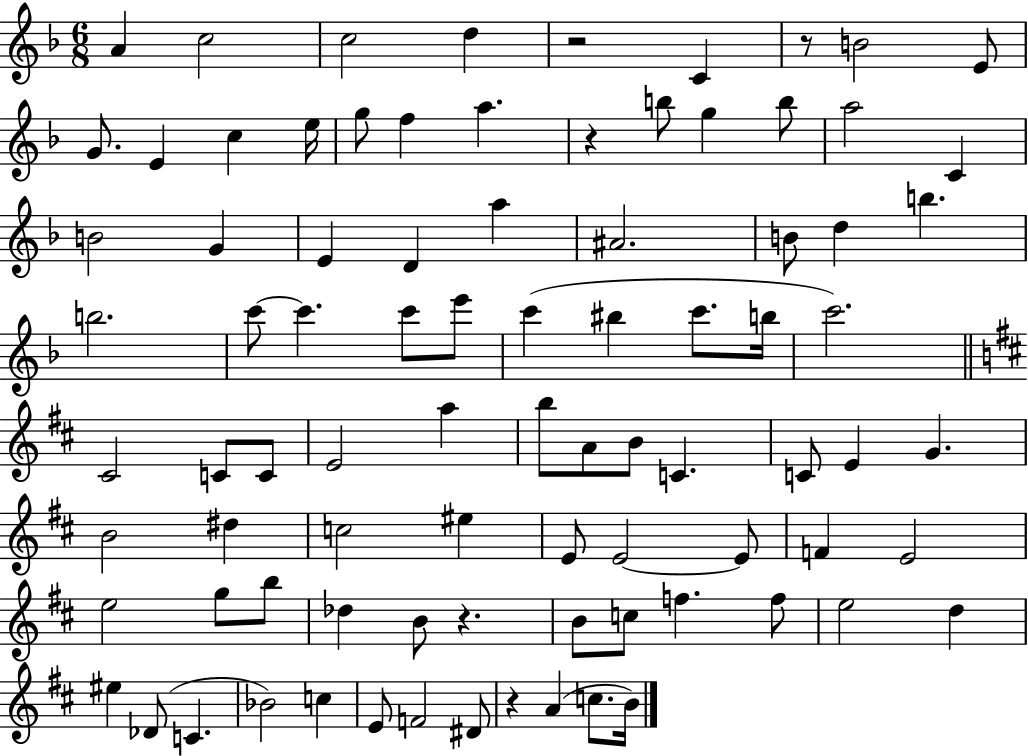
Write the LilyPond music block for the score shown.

{
  \clef treble
  \numericTimeSignature
  \time 6/8
  \key f \major
  a'4 c''2 | c''2 d''4 | r2 c'4 | r8 b'2 e'8 | \break g'8. e'4 c''4 e''16 | g''8 f''4 a''4. | r4 b''8 g''4 b''8 | a''2 c'4 | \break b'2 g'4 | e'4 d'4 a''4 | ais'2. | b'8 d''4 b''4. | \break b''2. | c'''8~ c'''4. c'''8 e'''8 | c'''4( bis''4 c'''8. b''16 | c'''2.) | \break \bar "||" \break \key d \major cis'2 c'8 c'8 | e'2 a''4 | b''8 a'8 b'8 c'4. | c'8 e'4 g'4. | \break b'2 dis''4 | c''2 eis''4 | e'8 e'2~ e'8 | f'4 e'2 | \break e''2 g''8 b''8 | des''4 b'8 r4. | b'8 c''8 f''4. f''8 | e''2 d''4 | \break eis''4 des'8( c'4. | bes'2) c''4 | e'8 f'2 dis'8 | r4 a'4( c''8. b'16) | \break \bar "|."
}